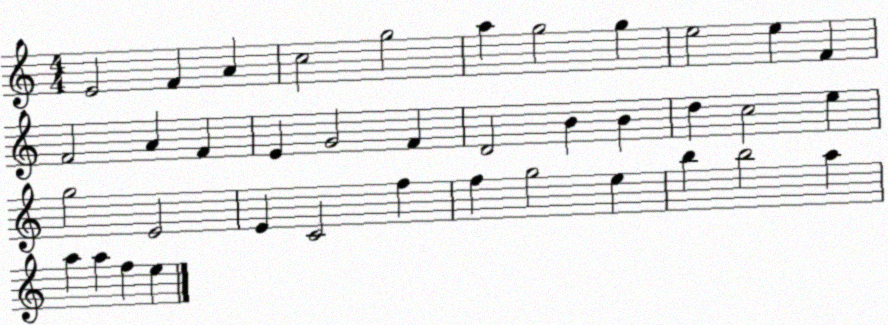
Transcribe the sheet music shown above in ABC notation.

X:1
T:
M:4/4
L:1/8
K:C
E4 F2 A2 | c4 g4 | a2 g4 g2 | e4 e2 F2 |
F4 A2 F2 | E2 G4 F2 | D4 B2 B2 | d2 c4 e2 |
g4 E4 | E2 C4 f2 | f2 g4 e2 | b2 b4 a2 |
a2 a2 f2 e2 |]